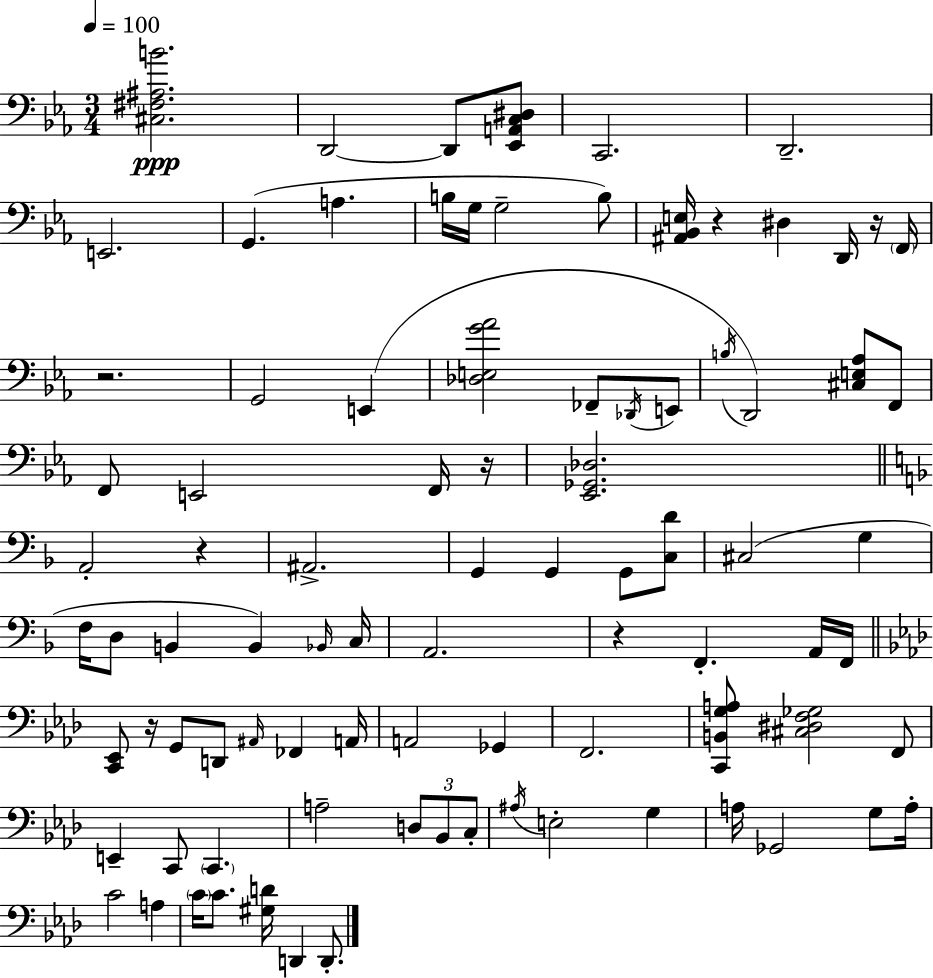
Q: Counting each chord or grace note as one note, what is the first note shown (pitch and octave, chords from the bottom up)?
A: [C#3,F#3,A#3,B4]